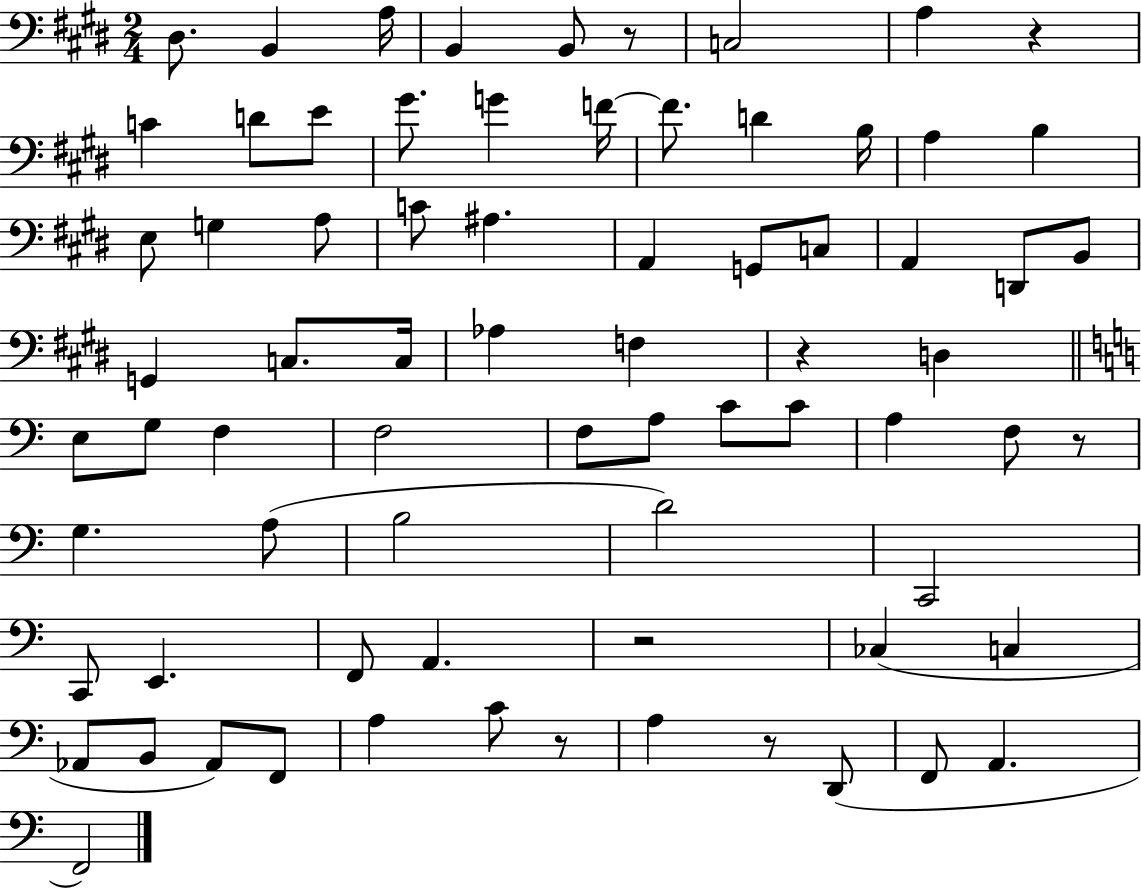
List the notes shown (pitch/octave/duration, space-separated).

D#3/e. B2/q A3/s B2/q B2/e R/e C3/h A3/q R/q C4/q D4/e E4/e G#4/e. G4/q F4/s F4/e. D4/q B3/s A3/q B3/q E3/e G3/q A3/e C4/e A#3/q. A2/q G2/e C3/e A2/q D2/e B2/e G2/q C3/e. C3/s Ab3/q F3/q R/q D3/q E3/e G3/e F3/q F3/h F3/e A3/e C4/e C4/e A3/q F3/e R/e G3/q. A3/e B3/h D4/h C2/h C2/e E2/q. F2/e A2/q. R/h Cb3/q C3/q Ab2/e B2/e Ab2/e F2/e A3/q C4/e R/e A3/q R/e D2/e F2/e A2/q. F2/h